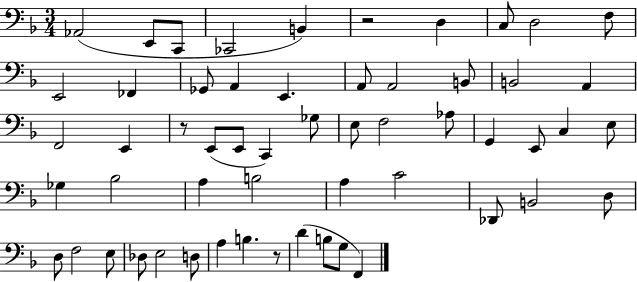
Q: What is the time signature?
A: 3/4